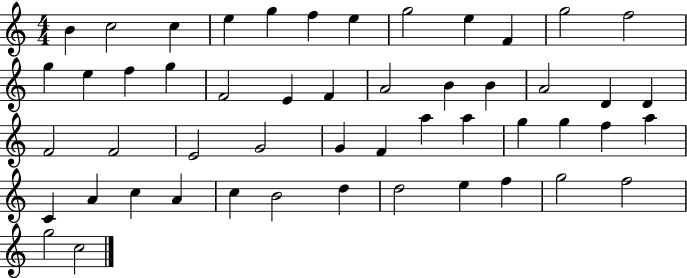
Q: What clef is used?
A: treble